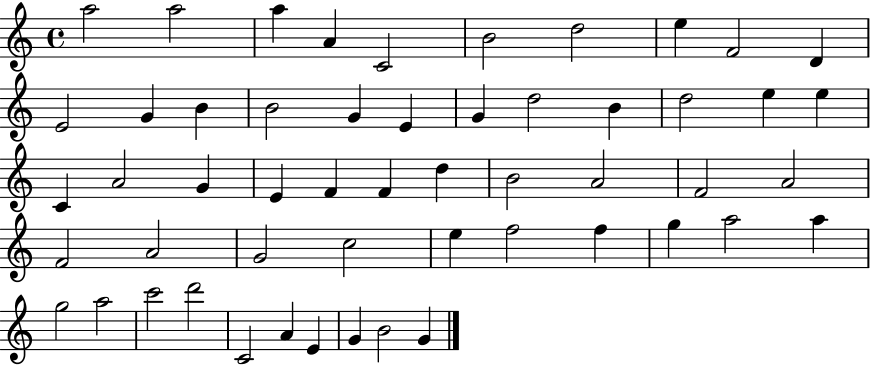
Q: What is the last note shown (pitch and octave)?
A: G4